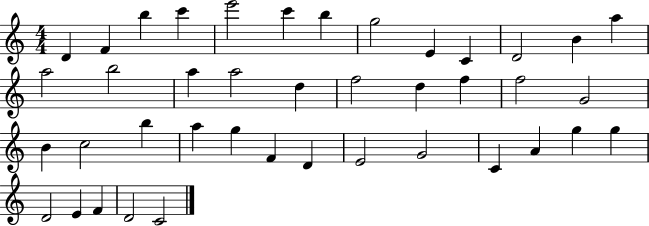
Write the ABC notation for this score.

X:1
T:
M:4/4
L:1/8
K:C
D2 F2 b2 c'2 | e'4 c'2 b2 | g4 E2 C2 | D4 B2 a2 |
a4 b4 | a2 a4 d2 | f4 d2 f2 | f4 G4 |
B2 c4 b2 | a2 g2 F2 D2 | E4 G4 | C2 A2 g2 g2 |
D4 E2 F2 | D4 C4 |]